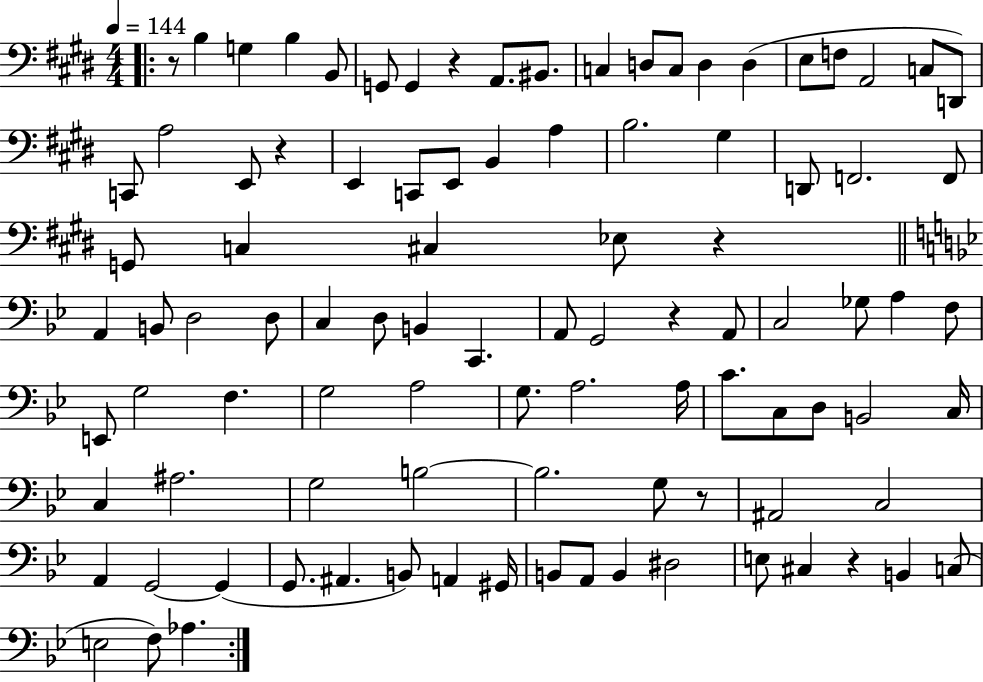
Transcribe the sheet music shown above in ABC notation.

X:1
T:
M:4/4
L:1/8
Q:1/4=144
K:E clef=bass
|: z B,2 =G,2 B,2 B,, | =G,, =G,,2 z2 A,,3/2 ^B,,3/2 | =C,2 =D, =C, =D,2 (=D,2 | E, =F, A,,4 =C, =D,,) |
=C,, A,4 E,, z2 | E,,2 =C,, E,, B,,2 A,2 | B,6 G,2 | =D,, =F,,6 =F,, |
=G,, =C,2 ^C,2 _E, z2 ||
K:Bb clef=bass
A,,2 =B,, D,4 D, | C,2 D, =B,,2 C,,3 | A,, G,,4 z2 A,, | C,4 _G, A,2 F, |
=E,, G,4 F,3 | G,4 A,4 | G,3/2 A,6 A,/2 | C3/2 C, D, =B,,4 C,/2 |
C,2 ^A,6 | G,4 =B,4- | =B,6 G, z | ^A,,4 C,4 |
A,,2 G,,4- (G,,2 | G,,3/2 ^A,,3 =B,,) =A,,2 ^G,,/2 | =B,, A,, =B,,2 ^D,4 | =E, ^C,2 z2 =B,,2 (=C, |
=E,4 F,) _A,3 :|